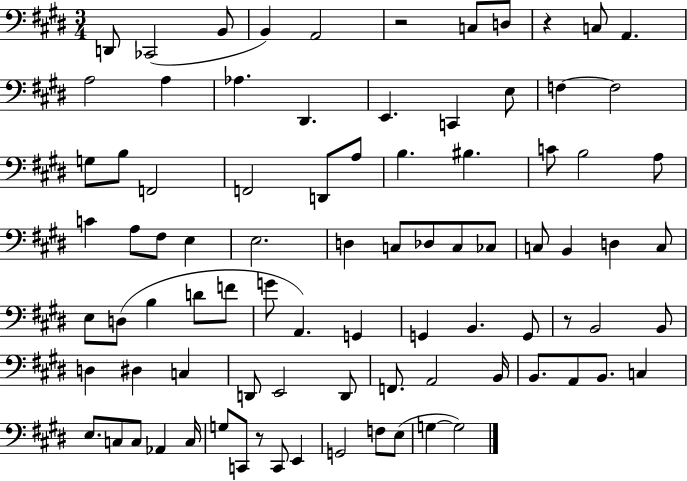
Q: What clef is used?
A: bass